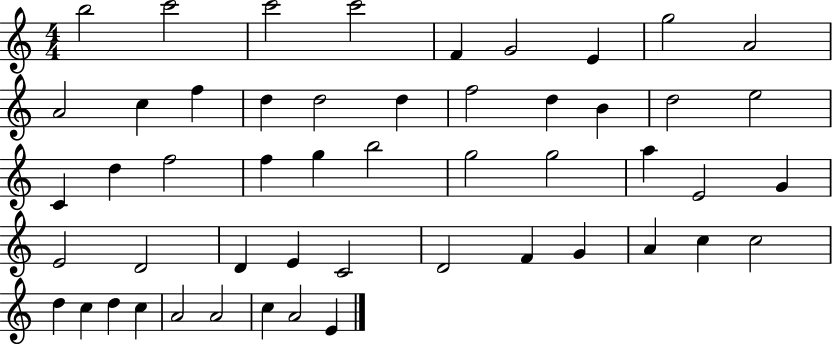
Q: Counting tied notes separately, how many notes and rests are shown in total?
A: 51